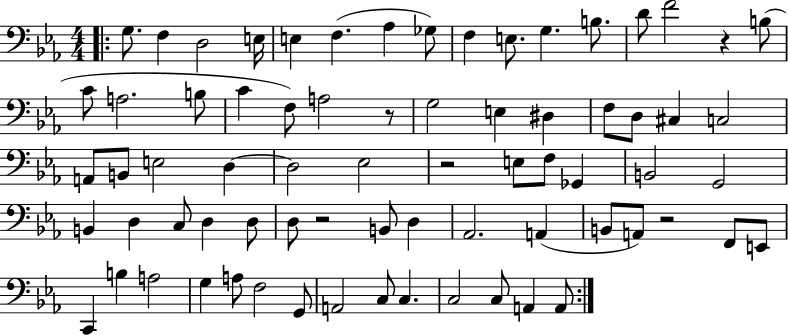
{
  \clef bass
  \numericTimeSignature
  \time 4/4
  \key ees \major
  \repeat volta 2 { \bar ".|:" g8. f4 d2 e16 | e4 f4.( aes4 ges8) | f4 e8. g4. b8. | d'8 f'2 r4 b8( | \break c'8 a2. b8 | c'4 f8) a2 r8 | g2 e4 dis4 | f8 d8 cis4 c2 | \break a,8 b,8 e2 d4~ | d2 ees2 | r2 e8 f8 ges,4 | b,2 g,2 | \break b,4 d4 c8 d4 d8 | d8 r2 b,8 d4 | aes,2. a,4( | b,8 a,8) r2 f,8 e,8 | \break c,4 b4 a2 | g4 a8 f2 g,8 | a,2 c8 c4. | c2 c8 a,4 a,8 | \break }
}